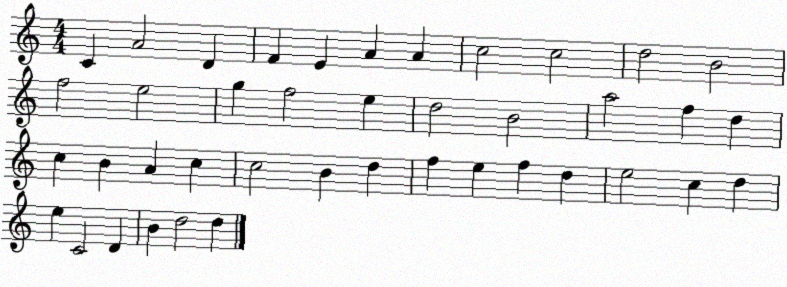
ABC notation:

X:1
T:
M:4/4
L:1/8
K:C
C2 A4 D2 | F2 E2 A2 A2 | c4 c4 | d4 B4 |
f4 e4 | g2 f4 e2 | d4 B4 | a4 f2 d2 |
c2 B2 A2 c2 | c4 B2 d2 | f2 e2 f2 d2 | e4 c2 d2 |
e2 C4 D2 | B2 d4 d2 |]